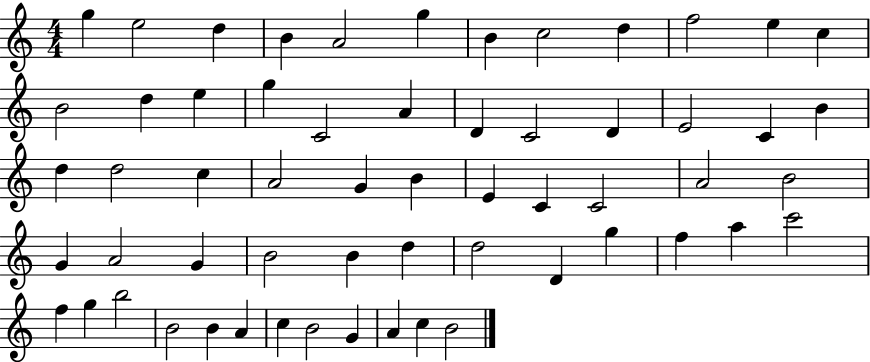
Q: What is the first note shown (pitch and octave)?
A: G5